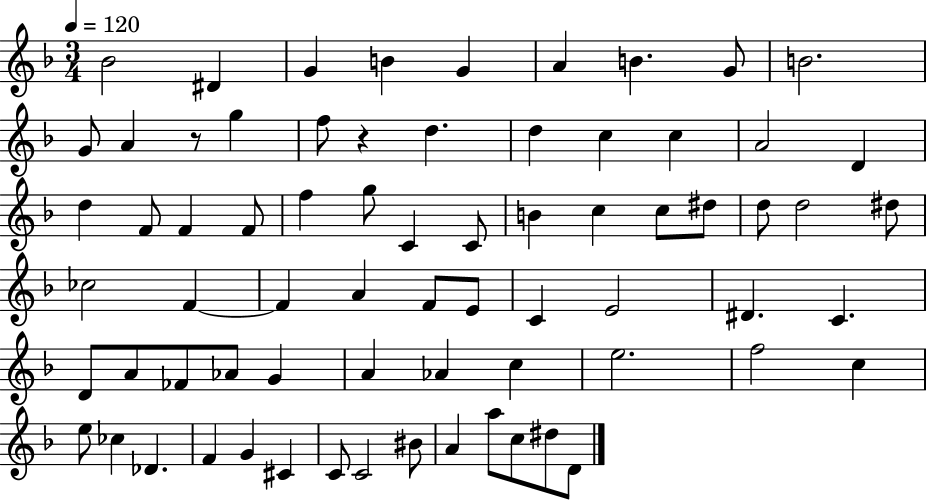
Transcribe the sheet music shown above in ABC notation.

X:1
T:
M:3/4
L:1/8
Q:1/4=120
K:F
B4 ^D2 | G2 =B2 G2 | A2 =B3 G | =B6 |
G A2 z g2 | f z2 d3 | d2 c2 c2 | A4 D2 |
d2 F F2 F | f2 g C2 C | =B2 c2 c ^d | d d4 ^d |
_c4 F2- | F2 A2 F E | C2 E4 | ^D3 C3 |
D A _F _A G2 | A2 _A2 c2 | e6 | f4 c2 |
e _c2 _D3 | F2 G2 ^C2 | C C4 ^B | A2 a c ^d =D |]